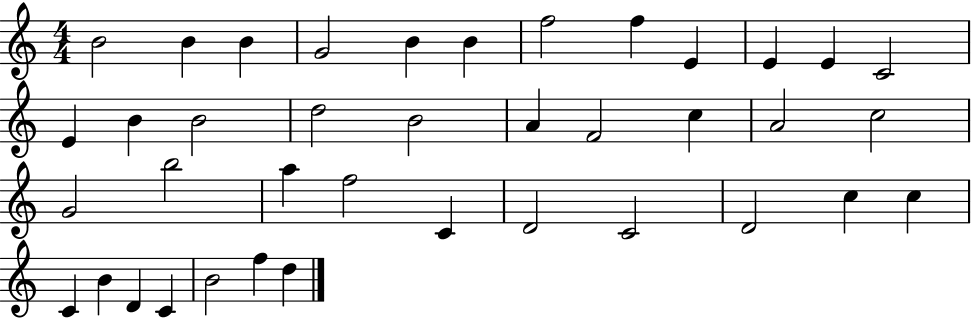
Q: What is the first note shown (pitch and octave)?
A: B4